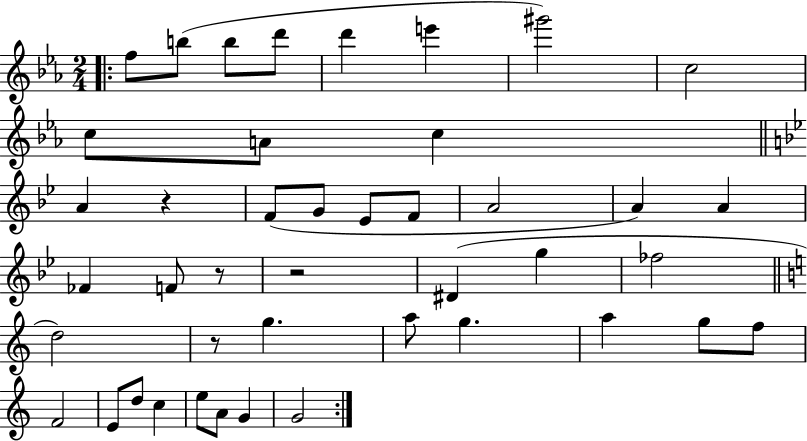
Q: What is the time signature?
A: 2/4